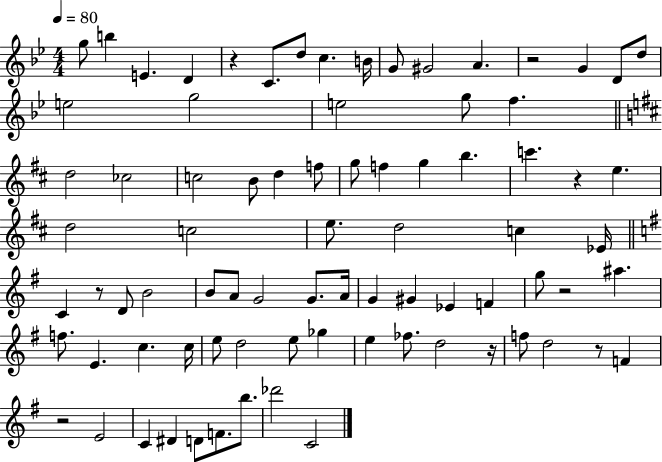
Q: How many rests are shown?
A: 8